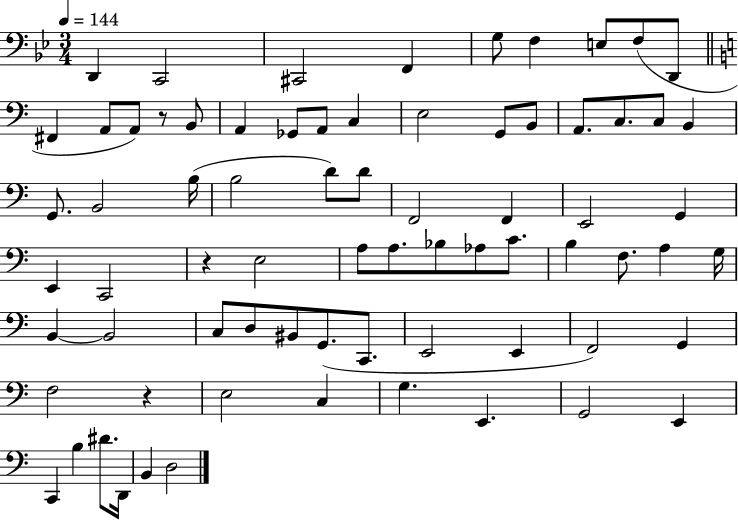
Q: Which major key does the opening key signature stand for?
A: Bb major